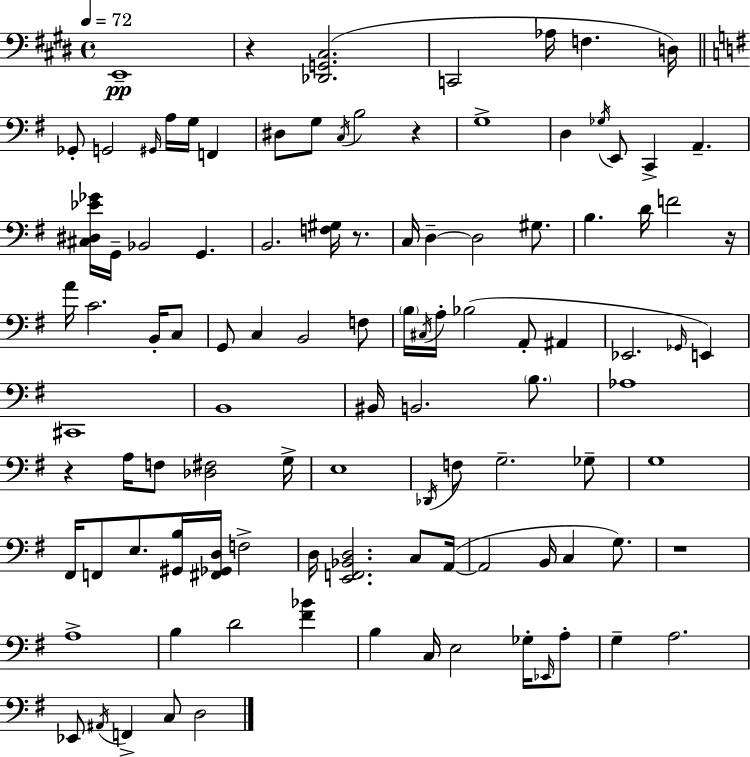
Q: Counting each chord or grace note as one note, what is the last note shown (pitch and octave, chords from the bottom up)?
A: D3